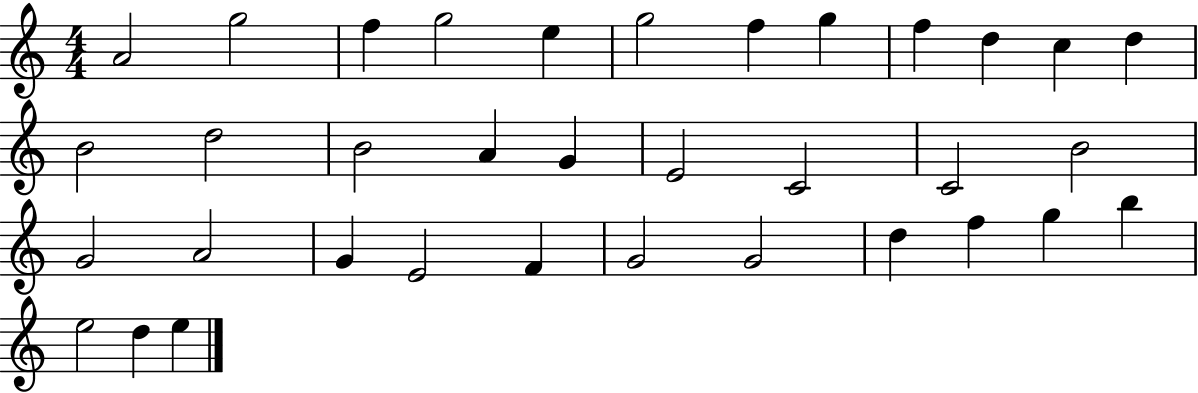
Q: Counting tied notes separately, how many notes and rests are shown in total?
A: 35